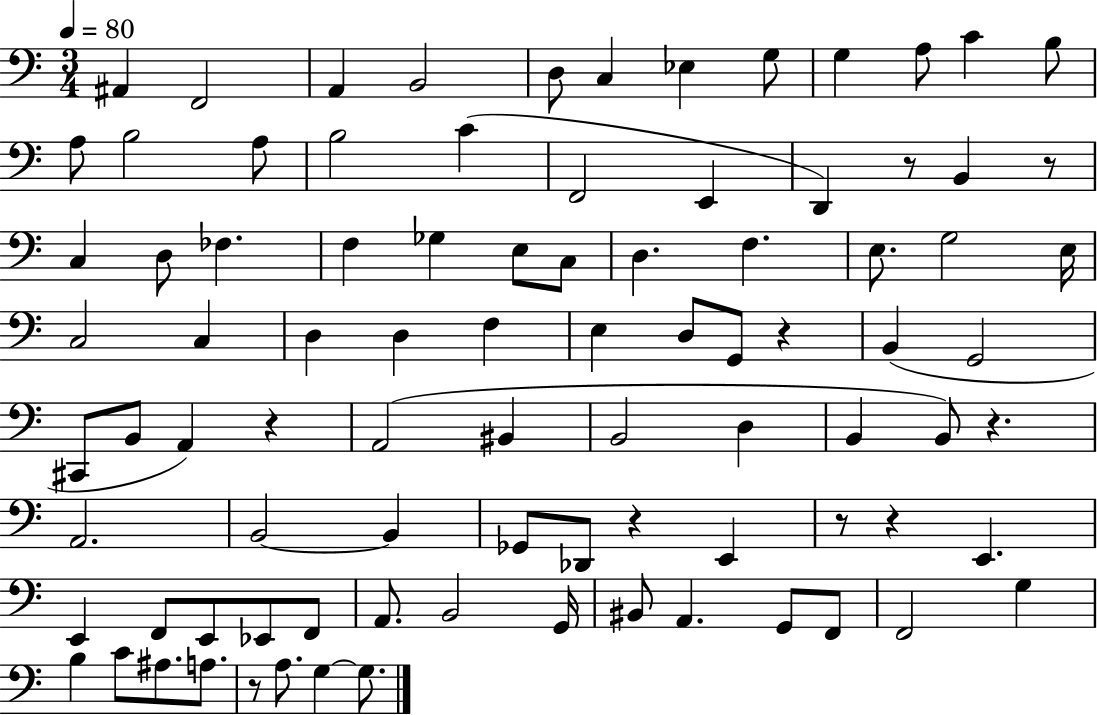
X:1
T:
M:3/4
L:1/8
Q:1/4=80
K:C clef=bass
^A,,2 F,,4 | A,,2 B,,4 | D, C,2 _E,2 G, | G,2 A, C2 B, |
A, B,4 A, | B,4 (C2 | F,,4 E,,2 | D,,2) z B,,2 z |
C,2 D, _F,3 | F,2 _G,2 E, C, | D,3 F,3 | E,3/2 G,4 E,/2 |
C,4 C,2 | D,2 D,2 F,2 | E,2 D, G,, z2 | (B,,2 G,,4 |
^C,, B,, A,,2) z2 | (A,,4 ^B,,2 | B,,4 D,2 | B,,2 B,,) z3 |
A,,6 | B,,4- B,,2 | _G,, _D,, z2 E,,2 | z z2 E,,3 |
E,,2 F,, E,, _E,, F,, | A,,3/2 B,,4 G,,/2 | ^B,, A,,3 G,, F,, | F,,4 G,2 |
B,2 C ^A,3/2 =A,3/2 | z A,3/2 G,2- G,3/2 |]